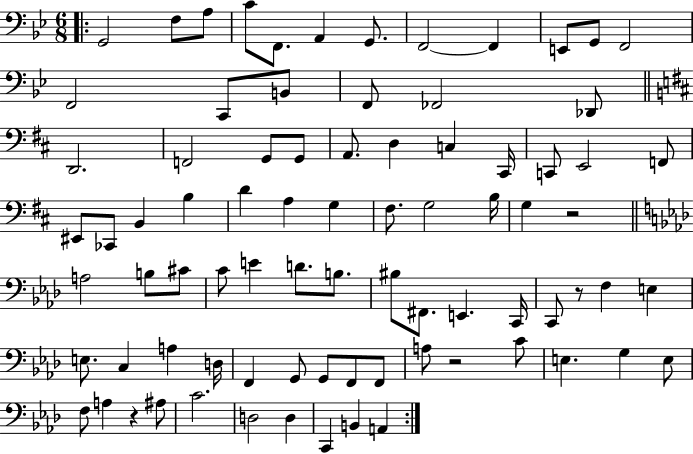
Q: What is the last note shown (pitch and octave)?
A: A2